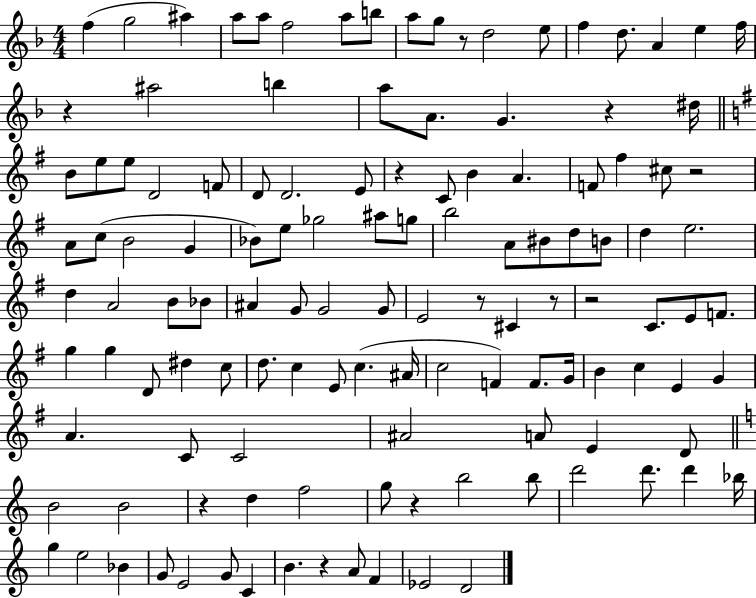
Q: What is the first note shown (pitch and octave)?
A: F5